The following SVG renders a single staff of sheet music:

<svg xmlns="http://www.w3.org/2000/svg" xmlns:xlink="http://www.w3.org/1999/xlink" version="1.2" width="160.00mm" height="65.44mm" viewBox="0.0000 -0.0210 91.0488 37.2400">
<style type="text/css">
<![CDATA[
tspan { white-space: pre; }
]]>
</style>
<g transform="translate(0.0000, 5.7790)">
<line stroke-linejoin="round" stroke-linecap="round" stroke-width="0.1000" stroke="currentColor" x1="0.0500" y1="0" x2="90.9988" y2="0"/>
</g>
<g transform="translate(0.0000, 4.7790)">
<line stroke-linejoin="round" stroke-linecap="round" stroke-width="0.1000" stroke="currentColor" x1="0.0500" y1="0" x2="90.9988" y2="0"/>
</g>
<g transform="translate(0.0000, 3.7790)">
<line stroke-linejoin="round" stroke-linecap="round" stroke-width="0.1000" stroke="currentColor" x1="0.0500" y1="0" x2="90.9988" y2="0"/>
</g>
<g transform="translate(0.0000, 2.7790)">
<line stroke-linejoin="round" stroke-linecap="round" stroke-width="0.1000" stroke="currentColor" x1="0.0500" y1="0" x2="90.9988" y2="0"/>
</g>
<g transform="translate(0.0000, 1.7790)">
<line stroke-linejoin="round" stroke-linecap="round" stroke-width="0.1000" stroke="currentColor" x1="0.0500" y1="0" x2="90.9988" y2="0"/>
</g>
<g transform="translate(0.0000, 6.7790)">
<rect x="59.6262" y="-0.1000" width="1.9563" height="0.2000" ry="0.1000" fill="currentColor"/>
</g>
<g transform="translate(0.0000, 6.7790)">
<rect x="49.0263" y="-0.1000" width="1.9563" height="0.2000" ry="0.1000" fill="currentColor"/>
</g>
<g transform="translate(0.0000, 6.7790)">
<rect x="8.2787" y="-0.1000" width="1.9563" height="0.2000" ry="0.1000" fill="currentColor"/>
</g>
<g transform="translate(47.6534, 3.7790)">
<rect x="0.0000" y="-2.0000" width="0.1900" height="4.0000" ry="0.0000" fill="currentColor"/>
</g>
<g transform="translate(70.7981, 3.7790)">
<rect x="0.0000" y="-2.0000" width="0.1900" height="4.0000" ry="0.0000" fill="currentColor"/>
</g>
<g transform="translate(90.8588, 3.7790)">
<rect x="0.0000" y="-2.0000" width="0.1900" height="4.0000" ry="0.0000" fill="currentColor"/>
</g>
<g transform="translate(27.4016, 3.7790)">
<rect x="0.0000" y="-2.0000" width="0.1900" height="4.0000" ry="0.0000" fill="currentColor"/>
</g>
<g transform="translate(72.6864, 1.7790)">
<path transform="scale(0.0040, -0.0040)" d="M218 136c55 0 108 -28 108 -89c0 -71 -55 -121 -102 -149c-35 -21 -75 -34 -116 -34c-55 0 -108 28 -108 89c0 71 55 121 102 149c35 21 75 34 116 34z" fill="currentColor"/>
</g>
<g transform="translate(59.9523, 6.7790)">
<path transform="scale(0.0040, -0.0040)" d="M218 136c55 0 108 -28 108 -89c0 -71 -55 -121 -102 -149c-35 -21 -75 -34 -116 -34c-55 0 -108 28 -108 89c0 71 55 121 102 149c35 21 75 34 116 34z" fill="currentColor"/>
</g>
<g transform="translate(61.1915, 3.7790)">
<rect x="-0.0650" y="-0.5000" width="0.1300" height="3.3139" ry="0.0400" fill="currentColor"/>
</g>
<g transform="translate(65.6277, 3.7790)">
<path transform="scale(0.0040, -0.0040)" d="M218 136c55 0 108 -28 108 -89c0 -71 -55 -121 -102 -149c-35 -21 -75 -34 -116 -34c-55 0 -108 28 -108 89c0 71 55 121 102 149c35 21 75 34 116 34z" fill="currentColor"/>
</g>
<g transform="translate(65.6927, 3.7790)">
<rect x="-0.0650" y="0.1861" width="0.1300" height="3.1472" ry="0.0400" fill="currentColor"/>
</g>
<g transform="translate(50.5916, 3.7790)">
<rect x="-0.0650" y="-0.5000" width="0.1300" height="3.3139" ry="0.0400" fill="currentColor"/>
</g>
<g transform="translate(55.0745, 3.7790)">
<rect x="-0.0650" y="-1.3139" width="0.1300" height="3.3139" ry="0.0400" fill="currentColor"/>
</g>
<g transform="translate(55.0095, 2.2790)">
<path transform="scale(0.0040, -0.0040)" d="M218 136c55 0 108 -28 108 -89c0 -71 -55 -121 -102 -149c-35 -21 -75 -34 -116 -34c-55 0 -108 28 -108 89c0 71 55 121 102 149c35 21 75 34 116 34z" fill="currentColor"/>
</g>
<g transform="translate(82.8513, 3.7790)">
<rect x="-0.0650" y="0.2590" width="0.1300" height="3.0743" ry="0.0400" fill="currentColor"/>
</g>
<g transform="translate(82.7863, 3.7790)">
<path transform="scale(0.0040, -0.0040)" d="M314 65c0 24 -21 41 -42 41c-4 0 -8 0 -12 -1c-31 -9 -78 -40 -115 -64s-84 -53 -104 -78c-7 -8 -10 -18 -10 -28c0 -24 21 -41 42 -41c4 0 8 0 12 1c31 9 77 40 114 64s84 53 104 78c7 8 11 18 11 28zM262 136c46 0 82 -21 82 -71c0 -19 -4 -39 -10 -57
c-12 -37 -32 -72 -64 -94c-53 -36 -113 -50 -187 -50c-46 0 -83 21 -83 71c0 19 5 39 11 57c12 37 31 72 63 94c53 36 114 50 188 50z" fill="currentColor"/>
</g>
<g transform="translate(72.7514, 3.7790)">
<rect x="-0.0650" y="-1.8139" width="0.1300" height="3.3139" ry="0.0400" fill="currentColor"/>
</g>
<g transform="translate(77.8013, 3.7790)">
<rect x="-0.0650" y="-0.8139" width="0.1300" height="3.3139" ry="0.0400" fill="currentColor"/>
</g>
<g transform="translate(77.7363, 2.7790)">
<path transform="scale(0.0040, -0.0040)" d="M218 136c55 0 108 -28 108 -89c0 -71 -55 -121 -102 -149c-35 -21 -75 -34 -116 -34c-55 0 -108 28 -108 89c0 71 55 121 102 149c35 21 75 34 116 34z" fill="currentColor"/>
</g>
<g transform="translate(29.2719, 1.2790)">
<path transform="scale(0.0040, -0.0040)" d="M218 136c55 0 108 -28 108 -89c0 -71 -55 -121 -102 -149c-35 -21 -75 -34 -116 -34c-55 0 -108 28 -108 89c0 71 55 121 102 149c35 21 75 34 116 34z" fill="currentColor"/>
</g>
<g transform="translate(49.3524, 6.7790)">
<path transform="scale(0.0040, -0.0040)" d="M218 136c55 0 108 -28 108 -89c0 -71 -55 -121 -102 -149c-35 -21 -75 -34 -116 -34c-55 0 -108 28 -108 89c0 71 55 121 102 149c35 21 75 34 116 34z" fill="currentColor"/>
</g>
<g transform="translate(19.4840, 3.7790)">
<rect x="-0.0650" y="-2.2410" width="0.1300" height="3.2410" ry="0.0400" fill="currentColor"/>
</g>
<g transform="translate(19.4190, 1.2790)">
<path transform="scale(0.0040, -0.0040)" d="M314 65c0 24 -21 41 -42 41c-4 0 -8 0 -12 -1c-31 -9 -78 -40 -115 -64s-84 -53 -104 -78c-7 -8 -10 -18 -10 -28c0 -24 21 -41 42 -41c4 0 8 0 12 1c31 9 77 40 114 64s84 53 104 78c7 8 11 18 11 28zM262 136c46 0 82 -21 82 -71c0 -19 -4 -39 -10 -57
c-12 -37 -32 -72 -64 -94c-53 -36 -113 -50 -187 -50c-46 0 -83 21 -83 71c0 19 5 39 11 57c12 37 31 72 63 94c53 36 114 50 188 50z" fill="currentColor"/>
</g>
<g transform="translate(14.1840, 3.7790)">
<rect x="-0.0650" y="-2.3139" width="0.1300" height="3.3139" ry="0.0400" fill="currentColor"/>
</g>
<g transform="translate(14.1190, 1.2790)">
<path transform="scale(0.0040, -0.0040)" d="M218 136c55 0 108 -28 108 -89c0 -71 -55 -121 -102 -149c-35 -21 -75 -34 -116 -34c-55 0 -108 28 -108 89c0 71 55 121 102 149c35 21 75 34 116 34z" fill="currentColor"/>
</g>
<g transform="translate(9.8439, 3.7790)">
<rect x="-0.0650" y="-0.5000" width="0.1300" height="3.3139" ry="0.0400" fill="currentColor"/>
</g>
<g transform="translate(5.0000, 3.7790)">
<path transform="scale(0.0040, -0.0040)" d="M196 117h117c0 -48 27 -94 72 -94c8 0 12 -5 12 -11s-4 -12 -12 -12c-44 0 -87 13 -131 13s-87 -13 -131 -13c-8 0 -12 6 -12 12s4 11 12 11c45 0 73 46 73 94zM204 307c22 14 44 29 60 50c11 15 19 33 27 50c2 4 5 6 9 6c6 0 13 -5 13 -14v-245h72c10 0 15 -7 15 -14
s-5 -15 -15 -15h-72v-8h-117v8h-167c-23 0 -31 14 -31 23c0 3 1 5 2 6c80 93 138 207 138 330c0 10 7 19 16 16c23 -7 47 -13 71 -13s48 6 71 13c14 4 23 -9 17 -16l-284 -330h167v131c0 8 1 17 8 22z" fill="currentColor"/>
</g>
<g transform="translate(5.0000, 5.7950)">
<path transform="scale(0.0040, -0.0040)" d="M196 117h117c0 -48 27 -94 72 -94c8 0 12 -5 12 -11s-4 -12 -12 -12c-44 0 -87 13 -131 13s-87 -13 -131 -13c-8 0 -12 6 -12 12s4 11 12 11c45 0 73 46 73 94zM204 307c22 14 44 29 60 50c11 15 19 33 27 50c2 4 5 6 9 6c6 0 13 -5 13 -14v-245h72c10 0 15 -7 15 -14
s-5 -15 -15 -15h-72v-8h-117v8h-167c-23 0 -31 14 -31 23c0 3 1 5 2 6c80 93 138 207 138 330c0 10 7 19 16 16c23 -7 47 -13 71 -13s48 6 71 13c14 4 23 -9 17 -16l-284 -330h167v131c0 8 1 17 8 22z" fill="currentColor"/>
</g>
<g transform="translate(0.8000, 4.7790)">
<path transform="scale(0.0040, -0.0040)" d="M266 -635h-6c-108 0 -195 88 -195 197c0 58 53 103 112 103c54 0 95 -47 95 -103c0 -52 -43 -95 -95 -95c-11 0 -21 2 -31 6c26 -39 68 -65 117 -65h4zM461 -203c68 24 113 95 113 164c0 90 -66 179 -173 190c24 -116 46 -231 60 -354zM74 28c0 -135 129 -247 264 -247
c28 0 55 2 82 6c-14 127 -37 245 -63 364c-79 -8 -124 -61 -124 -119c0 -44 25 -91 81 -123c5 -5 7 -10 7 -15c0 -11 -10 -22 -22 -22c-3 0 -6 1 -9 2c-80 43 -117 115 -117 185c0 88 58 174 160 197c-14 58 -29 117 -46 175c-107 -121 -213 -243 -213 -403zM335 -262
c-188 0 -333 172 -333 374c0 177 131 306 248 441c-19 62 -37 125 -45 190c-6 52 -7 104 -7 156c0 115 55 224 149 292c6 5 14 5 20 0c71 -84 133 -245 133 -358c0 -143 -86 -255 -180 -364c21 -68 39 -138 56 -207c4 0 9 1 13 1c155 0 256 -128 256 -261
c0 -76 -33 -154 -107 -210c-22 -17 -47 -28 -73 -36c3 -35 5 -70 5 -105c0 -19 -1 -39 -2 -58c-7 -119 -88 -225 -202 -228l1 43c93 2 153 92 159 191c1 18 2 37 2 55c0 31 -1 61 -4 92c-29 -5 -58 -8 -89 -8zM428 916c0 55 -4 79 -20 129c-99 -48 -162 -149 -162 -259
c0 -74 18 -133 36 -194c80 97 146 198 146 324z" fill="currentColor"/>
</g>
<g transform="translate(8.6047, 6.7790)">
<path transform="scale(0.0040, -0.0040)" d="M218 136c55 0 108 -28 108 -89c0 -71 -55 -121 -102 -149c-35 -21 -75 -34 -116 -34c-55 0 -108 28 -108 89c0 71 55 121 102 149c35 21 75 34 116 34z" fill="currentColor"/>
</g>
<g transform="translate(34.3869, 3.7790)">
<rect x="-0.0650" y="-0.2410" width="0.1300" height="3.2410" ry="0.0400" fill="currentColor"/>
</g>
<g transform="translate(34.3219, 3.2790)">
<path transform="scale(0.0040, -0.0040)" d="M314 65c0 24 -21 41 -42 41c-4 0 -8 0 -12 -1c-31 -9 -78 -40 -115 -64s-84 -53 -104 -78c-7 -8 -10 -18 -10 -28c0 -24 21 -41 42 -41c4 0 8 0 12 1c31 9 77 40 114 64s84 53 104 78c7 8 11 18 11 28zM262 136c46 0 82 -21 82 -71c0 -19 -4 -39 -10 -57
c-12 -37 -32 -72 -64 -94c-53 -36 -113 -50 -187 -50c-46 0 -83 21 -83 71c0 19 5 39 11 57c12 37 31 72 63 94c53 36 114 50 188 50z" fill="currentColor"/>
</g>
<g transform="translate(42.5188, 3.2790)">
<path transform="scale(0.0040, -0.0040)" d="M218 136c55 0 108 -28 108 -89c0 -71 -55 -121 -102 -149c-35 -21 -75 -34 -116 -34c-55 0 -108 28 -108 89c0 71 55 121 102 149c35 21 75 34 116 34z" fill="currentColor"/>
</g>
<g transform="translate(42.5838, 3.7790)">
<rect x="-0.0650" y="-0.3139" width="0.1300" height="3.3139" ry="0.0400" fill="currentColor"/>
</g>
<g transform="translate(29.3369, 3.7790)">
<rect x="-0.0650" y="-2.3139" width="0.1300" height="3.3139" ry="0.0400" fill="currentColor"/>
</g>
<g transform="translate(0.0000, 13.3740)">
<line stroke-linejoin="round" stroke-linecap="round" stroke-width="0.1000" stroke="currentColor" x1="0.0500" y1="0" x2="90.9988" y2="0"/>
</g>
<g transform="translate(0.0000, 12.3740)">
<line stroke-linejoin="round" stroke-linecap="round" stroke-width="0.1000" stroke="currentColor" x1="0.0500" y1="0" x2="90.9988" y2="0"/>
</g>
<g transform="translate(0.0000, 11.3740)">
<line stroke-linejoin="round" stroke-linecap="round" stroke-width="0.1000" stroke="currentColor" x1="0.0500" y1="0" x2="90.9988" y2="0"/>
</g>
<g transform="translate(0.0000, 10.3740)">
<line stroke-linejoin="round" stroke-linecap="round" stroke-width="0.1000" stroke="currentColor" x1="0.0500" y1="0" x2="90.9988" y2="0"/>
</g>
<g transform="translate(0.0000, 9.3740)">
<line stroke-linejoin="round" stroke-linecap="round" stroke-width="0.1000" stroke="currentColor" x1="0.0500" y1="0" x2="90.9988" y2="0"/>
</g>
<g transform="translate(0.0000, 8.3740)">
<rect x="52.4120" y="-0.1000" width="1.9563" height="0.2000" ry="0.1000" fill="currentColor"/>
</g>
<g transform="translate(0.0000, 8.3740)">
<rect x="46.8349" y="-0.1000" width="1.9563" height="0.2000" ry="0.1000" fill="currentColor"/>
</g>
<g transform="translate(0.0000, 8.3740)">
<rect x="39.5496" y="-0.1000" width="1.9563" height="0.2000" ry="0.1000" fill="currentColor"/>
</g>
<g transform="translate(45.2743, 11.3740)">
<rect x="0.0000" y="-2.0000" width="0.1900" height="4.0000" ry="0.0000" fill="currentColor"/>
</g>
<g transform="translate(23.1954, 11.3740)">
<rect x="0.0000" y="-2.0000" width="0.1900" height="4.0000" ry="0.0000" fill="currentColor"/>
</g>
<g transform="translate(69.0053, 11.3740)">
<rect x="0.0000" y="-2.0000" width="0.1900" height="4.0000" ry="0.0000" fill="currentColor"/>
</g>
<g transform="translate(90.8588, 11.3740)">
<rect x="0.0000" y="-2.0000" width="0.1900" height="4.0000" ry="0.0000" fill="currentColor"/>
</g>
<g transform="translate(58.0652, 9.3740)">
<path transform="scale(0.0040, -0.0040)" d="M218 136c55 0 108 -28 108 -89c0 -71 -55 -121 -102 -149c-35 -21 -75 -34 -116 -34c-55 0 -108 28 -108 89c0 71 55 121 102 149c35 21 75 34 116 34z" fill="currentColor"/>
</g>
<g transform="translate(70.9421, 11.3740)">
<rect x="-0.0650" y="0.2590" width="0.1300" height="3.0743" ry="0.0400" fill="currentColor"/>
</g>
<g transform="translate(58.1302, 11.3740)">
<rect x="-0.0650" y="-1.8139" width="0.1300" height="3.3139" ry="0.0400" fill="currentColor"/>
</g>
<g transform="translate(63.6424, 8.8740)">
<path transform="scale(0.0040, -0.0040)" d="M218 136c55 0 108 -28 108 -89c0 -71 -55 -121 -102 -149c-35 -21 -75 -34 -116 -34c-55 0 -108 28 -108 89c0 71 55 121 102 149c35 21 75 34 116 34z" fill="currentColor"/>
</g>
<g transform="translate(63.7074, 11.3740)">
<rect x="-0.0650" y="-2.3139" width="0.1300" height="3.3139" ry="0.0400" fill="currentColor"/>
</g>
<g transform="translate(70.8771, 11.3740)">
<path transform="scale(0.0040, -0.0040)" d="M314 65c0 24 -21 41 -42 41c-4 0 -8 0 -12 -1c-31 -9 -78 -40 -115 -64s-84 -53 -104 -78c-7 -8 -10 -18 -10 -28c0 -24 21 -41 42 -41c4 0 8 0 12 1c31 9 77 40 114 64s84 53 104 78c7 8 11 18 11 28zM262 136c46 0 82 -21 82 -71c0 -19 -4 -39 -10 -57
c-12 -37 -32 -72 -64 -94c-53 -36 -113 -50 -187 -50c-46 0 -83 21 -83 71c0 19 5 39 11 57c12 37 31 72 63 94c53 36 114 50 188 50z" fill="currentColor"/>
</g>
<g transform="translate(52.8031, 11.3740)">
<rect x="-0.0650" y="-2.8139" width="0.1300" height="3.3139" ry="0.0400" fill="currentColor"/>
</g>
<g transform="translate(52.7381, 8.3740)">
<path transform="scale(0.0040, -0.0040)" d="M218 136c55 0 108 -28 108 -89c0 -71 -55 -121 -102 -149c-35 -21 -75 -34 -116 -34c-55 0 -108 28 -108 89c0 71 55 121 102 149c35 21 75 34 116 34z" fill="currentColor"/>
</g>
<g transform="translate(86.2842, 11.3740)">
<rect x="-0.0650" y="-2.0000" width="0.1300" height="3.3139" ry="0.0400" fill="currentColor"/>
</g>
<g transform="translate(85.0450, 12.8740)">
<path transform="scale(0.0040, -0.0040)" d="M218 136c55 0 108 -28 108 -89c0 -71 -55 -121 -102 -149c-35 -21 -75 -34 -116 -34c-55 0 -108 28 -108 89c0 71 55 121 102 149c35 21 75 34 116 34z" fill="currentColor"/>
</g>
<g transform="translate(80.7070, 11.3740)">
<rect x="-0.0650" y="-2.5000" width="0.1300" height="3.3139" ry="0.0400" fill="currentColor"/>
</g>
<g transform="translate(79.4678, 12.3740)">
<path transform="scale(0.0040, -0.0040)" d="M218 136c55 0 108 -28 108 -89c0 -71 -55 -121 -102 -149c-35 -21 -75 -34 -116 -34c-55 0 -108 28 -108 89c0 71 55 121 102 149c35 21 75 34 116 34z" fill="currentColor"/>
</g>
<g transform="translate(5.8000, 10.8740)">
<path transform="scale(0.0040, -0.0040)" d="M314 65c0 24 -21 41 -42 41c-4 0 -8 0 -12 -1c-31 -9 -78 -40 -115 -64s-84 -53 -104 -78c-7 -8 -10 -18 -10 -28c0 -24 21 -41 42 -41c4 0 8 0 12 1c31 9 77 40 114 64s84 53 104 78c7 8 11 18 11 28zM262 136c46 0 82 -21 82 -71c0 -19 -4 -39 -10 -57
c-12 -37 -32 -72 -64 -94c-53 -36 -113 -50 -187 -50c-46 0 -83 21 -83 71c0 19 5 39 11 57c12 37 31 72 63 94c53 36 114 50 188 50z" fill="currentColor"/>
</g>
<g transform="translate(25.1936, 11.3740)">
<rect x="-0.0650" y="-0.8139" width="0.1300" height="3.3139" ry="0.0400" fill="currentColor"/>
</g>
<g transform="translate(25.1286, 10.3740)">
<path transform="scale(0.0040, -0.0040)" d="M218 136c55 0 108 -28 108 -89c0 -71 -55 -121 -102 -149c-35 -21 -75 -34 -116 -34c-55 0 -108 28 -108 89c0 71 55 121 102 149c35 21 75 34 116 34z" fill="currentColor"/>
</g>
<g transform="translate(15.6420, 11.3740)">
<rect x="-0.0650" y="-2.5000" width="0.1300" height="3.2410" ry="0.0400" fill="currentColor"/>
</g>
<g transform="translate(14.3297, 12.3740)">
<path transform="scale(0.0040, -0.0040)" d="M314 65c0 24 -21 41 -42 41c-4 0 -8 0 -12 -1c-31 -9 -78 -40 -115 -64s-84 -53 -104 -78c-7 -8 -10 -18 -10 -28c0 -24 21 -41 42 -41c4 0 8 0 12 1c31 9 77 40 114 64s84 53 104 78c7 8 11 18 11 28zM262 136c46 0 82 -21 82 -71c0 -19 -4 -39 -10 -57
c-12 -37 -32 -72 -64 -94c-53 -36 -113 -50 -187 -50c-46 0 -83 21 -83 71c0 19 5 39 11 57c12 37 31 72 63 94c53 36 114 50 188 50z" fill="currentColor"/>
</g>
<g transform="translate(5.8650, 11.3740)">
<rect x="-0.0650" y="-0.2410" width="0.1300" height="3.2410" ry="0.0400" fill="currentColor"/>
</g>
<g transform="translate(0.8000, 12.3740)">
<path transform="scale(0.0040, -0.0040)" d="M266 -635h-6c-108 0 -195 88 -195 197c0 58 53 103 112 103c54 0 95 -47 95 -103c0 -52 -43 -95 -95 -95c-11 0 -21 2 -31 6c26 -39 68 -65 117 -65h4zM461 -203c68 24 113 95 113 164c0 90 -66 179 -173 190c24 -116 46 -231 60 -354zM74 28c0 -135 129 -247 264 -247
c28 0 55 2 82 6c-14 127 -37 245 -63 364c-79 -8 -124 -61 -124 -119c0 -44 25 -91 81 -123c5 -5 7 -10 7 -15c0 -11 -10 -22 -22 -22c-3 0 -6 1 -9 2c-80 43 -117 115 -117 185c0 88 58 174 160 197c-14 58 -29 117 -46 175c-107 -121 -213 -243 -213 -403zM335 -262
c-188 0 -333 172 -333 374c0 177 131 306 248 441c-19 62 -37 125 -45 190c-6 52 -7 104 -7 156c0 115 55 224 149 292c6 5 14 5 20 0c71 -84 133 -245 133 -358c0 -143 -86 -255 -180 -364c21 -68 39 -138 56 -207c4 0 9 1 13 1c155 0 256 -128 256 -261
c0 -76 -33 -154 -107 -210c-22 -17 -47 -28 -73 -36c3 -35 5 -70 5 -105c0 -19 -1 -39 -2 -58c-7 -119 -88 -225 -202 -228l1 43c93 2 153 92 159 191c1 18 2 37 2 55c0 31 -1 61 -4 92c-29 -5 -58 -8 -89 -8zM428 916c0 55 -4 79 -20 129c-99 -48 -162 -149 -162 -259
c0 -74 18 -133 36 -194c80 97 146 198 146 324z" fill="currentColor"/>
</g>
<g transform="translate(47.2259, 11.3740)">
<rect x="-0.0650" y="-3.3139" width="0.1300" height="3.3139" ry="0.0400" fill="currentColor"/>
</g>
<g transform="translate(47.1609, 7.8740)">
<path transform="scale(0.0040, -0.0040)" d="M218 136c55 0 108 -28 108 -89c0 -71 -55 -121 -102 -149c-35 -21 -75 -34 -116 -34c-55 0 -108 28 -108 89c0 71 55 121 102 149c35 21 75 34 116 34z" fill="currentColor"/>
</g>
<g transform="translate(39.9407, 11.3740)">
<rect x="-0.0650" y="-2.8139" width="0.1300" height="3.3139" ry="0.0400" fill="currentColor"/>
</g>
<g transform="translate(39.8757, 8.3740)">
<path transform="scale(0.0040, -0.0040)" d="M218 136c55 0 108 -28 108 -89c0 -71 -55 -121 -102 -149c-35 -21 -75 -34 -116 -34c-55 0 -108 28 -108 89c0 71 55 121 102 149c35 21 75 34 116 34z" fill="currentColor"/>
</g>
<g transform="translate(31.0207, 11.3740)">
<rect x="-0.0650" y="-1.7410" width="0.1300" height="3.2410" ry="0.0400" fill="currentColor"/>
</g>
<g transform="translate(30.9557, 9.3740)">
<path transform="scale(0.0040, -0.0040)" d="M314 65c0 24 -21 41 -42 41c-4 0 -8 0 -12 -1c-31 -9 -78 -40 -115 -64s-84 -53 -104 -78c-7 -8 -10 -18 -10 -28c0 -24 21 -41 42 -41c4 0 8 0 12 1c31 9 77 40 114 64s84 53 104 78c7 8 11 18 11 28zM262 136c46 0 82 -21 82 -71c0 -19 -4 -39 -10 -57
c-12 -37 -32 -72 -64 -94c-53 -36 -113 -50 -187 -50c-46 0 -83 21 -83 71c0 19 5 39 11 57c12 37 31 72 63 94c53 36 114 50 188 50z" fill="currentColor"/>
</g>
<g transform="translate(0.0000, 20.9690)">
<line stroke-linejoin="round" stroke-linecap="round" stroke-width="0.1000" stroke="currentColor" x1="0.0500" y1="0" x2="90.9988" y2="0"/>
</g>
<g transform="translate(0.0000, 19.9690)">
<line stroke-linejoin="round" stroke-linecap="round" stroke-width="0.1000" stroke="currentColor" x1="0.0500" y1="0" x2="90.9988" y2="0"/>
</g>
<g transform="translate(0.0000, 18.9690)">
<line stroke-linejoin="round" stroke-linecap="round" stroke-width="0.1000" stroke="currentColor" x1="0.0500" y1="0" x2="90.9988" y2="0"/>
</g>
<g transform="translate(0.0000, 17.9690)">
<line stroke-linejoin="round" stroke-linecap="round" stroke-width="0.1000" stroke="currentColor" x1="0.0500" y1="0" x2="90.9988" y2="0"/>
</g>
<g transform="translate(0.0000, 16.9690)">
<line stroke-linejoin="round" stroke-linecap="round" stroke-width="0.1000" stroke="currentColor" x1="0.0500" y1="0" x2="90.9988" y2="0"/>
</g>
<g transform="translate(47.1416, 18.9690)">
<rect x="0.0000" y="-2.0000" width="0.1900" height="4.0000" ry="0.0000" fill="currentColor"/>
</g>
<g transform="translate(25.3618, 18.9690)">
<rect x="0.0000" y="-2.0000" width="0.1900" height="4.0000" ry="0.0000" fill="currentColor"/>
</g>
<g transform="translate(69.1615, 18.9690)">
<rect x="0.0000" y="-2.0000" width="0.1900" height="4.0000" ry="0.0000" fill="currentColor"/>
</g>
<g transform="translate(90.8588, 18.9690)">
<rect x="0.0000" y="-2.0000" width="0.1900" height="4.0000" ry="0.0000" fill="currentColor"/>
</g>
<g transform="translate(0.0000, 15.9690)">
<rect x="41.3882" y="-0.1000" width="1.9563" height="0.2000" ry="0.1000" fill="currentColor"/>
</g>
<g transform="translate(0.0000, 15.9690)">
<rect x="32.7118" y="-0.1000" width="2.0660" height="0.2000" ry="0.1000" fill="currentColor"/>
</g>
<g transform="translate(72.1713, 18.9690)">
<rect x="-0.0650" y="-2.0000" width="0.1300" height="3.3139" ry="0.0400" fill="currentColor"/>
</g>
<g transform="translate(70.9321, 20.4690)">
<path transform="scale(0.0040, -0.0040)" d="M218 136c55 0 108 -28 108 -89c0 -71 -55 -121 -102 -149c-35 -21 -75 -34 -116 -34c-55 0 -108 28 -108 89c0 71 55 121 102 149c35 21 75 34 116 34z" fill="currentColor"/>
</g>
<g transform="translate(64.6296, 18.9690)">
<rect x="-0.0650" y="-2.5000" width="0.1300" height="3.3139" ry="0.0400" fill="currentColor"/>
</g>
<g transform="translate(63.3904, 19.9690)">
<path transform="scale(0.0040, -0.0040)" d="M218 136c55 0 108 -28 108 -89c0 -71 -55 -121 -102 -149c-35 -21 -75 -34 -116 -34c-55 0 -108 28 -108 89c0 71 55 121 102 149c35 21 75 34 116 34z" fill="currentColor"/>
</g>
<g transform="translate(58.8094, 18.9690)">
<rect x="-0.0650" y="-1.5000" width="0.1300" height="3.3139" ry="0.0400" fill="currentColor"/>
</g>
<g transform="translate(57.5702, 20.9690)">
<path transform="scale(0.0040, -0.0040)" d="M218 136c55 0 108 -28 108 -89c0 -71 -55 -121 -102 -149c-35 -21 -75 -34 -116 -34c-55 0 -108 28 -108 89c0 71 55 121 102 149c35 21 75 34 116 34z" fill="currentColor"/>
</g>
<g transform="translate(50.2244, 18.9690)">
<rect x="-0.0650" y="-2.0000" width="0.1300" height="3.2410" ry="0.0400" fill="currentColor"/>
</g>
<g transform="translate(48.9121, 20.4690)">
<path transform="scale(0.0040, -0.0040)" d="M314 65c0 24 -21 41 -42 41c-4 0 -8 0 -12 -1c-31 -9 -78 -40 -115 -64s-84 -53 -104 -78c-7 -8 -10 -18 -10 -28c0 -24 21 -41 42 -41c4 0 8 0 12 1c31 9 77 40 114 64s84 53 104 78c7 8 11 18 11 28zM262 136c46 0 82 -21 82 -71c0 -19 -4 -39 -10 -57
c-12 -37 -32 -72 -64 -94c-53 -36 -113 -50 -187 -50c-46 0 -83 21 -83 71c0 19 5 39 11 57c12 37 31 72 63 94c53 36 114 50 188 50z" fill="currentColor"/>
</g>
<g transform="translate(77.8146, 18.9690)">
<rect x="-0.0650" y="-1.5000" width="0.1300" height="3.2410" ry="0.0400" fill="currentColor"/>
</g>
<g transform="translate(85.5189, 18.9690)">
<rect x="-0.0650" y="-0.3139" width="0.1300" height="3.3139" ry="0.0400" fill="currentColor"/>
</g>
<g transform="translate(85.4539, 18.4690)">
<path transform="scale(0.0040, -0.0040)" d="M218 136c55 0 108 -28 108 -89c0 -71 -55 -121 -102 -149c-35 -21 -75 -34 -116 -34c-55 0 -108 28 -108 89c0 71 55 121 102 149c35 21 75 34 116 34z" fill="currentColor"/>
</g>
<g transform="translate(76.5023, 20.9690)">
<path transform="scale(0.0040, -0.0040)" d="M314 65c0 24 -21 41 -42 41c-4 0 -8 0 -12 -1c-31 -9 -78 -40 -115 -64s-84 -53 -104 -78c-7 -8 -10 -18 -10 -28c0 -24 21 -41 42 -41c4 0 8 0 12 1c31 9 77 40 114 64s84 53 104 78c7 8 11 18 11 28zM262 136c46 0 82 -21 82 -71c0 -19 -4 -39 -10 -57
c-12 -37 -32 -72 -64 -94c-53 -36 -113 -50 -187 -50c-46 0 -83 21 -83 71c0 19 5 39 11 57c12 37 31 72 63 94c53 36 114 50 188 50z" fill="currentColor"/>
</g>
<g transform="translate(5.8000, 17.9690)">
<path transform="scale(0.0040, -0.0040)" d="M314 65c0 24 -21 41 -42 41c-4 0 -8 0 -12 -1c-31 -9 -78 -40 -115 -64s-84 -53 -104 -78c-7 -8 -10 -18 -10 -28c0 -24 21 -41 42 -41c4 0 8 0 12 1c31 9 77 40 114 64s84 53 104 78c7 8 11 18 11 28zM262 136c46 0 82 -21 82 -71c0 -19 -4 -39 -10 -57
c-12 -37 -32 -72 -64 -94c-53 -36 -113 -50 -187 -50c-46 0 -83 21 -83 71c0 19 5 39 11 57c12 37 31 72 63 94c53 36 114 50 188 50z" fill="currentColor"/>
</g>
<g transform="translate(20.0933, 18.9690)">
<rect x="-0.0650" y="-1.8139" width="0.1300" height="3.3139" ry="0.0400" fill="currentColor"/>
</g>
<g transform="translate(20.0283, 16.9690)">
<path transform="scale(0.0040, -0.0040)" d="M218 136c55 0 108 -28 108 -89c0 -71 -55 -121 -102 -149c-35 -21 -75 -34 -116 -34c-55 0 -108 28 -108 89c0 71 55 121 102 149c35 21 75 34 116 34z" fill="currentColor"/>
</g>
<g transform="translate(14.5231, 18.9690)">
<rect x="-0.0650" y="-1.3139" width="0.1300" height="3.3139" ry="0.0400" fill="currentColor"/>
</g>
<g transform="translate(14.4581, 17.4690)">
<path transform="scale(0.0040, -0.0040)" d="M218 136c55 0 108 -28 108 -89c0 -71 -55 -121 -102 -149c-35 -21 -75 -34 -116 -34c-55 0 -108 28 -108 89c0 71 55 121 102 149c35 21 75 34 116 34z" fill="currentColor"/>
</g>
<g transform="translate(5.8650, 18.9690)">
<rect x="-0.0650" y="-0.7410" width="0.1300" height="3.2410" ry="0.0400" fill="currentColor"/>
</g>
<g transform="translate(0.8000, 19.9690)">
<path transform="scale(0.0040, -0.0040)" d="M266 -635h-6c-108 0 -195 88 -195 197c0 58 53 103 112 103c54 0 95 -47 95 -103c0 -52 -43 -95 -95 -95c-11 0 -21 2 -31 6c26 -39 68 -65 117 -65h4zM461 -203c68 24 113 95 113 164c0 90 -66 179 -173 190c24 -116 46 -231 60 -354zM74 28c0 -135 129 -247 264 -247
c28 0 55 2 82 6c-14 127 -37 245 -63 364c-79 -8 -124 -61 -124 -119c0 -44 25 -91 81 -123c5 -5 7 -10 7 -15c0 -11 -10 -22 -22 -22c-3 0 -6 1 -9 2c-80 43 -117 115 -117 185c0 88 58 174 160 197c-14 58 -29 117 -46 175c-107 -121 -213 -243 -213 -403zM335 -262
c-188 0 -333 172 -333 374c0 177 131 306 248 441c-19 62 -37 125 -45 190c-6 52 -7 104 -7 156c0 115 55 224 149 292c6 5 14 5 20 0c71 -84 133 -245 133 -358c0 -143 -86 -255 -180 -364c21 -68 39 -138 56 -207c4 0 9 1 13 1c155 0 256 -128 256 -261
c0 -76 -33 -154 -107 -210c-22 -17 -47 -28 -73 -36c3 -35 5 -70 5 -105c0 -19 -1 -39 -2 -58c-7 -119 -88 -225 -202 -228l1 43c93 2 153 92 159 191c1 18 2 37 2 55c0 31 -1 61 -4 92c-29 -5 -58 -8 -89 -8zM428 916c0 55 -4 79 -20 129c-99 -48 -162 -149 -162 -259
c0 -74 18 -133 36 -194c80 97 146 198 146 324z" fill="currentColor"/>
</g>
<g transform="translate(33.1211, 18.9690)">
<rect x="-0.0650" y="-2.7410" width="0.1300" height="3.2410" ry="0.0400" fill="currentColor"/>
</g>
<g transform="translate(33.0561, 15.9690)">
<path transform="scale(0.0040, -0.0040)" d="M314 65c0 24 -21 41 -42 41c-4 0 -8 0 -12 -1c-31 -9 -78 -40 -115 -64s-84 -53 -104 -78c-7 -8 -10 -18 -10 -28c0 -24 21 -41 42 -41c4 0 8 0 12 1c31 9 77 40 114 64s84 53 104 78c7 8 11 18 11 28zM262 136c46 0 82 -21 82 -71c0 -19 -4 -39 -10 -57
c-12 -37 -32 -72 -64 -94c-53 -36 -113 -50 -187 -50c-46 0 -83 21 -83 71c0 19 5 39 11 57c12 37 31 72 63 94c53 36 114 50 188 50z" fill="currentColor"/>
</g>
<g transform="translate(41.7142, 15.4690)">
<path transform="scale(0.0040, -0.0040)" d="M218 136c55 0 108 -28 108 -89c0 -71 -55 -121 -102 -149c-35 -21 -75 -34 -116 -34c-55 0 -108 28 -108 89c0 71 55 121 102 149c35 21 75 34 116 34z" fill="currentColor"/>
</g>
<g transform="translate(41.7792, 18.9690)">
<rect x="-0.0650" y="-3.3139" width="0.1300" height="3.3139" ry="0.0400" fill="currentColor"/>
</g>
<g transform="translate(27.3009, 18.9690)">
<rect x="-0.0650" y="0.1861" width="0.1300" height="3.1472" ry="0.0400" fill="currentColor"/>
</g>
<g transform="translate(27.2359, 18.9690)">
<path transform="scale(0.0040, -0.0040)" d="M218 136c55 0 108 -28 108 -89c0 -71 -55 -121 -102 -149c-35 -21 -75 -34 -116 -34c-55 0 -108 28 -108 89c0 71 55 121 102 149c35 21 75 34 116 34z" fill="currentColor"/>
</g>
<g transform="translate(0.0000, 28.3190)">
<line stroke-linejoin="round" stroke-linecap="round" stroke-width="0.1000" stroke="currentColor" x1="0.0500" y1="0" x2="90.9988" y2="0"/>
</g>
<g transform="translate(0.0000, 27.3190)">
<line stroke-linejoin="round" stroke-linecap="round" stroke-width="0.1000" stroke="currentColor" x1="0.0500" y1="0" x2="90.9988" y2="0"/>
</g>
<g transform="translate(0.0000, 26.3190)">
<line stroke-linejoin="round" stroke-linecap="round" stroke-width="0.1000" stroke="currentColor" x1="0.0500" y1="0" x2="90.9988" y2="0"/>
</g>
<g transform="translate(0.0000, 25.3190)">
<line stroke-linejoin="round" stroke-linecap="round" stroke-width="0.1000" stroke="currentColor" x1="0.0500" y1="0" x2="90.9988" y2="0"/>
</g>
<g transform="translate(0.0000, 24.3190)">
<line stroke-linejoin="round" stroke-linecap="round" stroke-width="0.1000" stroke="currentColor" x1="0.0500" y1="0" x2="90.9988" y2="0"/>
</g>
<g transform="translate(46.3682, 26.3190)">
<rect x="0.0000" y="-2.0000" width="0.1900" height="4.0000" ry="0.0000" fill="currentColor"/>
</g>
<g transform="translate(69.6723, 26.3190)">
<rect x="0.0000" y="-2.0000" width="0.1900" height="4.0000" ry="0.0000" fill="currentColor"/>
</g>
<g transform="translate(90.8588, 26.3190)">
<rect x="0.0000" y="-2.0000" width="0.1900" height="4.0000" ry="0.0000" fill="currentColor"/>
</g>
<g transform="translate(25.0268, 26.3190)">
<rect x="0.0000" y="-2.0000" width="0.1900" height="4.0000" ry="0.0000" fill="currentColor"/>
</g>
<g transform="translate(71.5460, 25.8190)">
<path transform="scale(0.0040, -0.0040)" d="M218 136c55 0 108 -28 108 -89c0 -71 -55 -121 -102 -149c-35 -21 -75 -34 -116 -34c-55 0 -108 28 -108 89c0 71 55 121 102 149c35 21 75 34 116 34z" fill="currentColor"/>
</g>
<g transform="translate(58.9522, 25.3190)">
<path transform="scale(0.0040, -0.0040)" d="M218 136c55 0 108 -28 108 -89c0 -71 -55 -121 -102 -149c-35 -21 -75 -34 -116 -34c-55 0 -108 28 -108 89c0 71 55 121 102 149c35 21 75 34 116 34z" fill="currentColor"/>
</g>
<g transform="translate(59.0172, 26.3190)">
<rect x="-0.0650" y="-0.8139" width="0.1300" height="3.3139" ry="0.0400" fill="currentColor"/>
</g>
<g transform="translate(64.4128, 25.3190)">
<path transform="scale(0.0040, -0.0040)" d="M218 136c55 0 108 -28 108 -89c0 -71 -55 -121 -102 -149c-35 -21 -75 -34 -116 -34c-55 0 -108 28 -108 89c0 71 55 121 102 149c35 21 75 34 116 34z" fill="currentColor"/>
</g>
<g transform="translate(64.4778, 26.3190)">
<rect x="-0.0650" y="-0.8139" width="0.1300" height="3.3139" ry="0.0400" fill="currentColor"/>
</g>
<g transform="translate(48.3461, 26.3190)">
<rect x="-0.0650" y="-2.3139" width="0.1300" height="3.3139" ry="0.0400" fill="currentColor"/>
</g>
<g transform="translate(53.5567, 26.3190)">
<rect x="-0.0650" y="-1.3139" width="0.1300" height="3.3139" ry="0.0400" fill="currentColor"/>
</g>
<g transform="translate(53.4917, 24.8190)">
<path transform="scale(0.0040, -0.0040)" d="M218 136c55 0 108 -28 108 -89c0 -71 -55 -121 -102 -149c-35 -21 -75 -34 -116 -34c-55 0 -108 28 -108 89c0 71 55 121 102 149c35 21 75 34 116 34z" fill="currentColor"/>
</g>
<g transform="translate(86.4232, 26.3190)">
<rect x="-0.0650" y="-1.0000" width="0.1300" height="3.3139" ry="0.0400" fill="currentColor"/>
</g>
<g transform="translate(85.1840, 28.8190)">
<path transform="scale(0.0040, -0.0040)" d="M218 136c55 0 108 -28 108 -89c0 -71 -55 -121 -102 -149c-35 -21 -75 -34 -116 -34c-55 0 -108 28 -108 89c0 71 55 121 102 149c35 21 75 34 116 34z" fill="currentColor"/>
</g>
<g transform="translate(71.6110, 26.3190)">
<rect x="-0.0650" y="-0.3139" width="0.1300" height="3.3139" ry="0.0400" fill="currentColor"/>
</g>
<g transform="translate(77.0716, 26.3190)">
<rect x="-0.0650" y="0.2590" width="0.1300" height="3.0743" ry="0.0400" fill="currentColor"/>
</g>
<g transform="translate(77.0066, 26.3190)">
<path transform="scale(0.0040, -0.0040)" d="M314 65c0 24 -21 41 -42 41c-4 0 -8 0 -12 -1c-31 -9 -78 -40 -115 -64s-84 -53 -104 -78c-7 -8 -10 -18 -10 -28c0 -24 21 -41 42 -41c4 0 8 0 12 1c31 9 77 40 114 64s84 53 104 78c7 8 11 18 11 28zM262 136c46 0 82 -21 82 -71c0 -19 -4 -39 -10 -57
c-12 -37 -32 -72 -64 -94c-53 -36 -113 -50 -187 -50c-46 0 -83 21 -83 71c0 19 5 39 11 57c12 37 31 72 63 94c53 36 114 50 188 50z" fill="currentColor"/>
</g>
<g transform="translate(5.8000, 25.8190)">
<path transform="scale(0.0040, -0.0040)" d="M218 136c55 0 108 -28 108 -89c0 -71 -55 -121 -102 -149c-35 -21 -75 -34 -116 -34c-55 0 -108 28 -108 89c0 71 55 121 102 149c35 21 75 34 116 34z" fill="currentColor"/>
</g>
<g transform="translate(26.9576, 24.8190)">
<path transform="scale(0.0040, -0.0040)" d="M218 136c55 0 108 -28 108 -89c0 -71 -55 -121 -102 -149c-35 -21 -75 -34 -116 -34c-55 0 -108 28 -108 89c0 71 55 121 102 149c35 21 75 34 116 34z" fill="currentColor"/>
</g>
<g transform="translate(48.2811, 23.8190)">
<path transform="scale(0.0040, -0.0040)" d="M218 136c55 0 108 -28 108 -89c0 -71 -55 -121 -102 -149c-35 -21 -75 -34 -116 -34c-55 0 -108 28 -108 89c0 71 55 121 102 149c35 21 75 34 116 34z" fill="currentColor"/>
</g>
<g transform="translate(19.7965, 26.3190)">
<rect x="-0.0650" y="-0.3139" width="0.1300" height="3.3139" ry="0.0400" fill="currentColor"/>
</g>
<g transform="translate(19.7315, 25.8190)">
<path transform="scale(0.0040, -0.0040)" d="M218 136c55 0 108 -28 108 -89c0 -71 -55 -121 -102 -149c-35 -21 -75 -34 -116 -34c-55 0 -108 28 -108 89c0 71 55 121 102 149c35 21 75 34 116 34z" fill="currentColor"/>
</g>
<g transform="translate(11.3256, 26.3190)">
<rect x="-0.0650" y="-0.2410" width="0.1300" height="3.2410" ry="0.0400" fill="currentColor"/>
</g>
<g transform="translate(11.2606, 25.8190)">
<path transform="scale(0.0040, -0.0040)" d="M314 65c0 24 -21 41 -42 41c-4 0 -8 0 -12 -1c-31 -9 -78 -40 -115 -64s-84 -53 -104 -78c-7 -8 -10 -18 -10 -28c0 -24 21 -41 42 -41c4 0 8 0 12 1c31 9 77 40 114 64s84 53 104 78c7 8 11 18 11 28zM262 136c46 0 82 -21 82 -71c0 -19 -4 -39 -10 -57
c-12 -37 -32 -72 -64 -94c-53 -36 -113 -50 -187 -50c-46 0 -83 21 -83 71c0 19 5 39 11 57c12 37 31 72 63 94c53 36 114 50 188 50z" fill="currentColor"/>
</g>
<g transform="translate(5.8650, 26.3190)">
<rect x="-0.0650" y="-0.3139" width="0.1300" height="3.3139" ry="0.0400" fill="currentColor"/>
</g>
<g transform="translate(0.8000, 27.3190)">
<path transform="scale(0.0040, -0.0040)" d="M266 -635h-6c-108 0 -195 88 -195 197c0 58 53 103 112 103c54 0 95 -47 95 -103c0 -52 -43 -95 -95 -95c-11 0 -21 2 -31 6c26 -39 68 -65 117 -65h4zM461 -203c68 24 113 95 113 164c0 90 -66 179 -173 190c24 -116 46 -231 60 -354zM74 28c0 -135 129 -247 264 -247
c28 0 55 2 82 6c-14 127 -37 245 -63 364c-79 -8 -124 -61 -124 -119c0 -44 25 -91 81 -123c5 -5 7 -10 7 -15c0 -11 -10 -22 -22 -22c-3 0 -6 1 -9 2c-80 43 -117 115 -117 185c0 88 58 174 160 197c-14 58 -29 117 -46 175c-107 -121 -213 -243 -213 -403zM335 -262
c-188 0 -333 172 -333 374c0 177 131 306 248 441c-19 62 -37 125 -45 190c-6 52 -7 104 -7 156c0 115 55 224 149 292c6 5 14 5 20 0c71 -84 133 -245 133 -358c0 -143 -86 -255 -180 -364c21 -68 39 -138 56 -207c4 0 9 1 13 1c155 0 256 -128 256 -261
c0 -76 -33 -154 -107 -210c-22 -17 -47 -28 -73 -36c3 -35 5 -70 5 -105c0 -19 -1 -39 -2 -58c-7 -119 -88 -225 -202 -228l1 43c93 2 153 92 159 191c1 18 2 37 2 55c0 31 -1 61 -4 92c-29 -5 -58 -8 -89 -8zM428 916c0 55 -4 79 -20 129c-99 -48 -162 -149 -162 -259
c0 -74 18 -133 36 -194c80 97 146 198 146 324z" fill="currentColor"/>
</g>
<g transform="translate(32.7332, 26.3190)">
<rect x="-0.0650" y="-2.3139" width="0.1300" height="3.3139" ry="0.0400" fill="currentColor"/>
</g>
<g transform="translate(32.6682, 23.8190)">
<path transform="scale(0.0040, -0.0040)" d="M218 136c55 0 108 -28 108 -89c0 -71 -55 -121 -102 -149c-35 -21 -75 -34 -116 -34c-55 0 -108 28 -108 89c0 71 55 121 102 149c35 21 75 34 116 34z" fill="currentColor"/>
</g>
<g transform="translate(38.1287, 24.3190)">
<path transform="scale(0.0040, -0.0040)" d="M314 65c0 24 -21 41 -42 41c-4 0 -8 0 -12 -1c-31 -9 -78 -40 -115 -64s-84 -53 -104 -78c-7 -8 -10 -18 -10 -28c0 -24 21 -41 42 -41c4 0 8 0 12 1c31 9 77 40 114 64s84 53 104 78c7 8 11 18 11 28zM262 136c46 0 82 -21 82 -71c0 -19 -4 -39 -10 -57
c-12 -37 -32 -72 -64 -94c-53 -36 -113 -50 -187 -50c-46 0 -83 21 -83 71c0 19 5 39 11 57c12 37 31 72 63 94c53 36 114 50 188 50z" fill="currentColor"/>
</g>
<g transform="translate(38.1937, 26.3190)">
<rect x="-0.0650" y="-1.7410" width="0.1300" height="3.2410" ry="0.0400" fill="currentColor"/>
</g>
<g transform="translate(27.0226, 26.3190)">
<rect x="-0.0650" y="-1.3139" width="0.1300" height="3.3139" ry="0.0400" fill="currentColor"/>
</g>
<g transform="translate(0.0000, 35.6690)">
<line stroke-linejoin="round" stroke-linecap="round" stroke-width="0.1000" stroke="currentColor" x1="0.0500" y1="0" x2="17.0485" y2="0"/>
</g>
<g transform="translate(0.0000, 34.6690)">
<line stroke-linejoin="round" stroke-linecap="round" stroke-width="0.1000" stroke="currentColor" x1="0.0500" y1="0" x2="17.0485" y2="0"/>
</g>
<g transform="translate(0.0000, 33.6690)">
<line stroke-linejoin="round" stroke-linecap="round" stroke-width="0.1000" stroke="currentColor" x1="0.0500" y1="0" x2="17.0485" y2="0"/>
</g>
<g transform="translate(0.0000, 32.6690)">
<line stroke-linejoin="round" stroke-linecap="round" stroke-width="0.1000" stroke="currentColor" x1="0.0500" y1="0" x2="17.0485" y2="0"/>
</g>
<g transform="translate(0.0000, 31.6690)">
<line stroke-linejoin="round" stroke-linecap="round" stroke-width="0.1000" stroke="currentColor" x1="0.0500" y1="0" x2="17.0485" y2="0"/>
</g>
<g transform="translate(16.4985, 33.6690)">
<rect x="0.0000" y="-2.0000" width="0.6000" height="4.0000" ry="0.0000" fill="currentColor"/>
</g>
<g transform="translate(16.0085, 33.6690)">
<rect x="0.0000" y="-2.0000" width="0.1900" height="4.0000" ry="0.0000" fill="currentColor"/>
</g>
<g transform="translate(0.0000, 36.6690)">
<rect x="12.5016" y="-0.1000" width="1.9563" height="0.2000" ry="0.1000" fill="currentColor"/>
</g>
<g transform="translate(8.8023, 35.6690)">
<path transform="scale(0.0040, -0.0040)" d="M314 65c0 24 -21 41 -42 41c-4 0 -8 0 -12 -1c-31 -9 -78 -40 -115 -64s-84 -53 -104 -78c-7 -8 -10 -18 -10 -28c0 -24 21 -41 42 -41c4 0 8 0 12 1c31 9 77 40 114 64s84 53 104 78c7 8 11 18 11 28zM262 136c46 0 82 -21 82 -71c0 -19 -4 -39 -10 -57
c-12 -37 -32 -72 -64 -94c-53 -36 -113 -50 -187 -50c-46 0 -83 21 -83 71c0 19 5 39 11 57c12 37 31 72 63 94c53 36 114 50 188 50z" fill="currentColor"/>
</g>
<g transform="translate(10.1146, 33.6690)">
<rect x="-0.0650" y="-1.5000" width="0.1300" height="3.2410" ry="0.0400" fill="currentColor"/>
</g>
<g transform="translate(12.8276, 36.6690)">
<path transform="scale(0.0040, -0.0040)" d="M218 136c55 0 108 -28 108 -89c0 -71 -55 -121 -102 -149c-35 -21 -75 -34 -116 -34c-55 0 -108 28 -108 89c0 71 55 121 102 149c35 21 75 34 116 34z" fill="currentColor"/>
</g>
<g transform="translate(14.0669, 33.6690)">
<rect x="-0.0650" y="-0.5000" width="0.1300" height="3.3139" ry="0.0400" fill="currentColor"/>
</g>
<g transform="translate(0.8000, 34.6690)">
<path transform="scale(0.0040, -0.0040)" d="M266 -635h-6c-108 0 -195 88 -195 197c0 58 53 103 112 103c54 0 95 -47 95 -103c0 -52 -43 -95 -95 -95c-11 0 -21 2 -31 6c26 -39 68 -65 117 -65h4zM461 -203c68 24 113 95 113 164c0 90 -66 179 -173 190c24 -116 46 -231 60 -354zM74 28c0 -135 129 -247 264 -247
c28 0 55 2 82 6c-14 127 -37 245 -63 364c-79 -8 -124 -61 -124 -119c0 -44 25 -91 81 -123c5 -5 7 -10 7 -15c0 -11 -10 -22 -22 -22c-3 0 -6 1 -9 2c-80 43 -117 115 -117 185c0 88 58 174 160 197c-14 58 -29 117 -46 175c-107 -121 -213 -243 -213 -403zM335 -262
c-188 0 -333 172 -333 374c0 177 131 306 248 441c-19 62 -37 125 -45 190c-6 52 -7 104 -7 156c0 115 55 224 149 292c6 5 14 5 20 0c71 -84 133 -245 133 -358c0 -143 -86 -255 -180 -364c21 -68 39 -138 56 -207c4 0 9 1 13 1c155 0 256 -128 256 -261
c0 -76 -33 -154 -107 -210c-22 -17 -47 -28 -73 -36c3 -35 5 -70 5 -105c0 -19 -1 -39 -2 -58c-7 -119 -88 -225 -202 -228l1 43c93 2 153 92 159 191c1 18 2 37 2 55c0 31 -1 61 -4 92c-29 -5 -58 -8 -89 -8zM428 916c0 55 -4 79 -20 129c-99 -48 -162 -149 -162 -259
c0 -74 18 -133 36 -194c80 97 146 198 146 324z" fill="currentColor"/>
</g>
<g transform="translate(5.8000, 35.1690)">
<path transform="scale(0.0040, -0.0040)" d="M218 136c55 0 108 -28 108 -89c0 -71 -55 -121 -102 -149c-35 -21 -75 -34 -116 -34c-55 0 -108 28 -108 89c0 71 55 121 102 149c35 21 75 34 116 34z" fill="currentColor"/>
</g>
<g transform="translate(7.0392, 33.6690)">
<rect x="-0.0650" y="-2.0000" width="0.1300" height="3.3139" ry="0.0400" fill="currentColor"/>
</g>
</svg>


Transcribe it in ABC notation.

X:1
T:
M:4/4
L:1/8
K:C
C2 g2 g4 | g2 c4 c2 | C2 e2 C2 B2 | f2 d2 B4 |
c4 G4 | d2 f4 a2 | b2 a2 f2 g2 | B4 G2 F2 |
d4 e2 f2 | B2 a4 b2 | F4 E2 G2 | F2 E4 c2 |
c2 c4 c2 | e2 g2 f4 | g2 e2 d2 d2 | c2 B4 D2 |
F2 E4 C2 |]